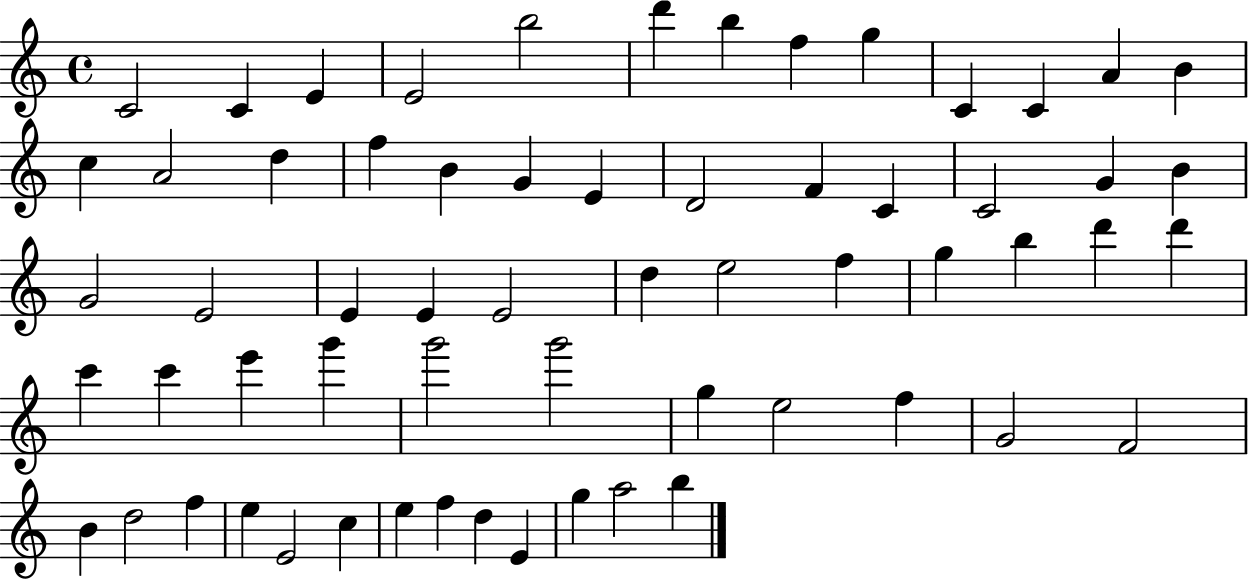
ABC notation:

X:1
T:
M:C
L:1/8
K:C
C4 C2 E2 | E4 b4 | d'2 b2 f2 g2 | C2 C2 A2 B2 |
c2 A4 d2 | f2 B2 G2 E2 | D4 F2 C2 | C4 G2 B2 |
G4 E4 | E2 E2 E4 | d2 e4 f2 | g2 b2 d'2 d'2 |
c'2 c'2 e'2 g'2 | g'4 g'4 | g2 e4 f2 | G4 F4 |
B2 d4 f2 | e2 E4 c2 | e2 f2 d2 E2 | g2 a4 b2 |]